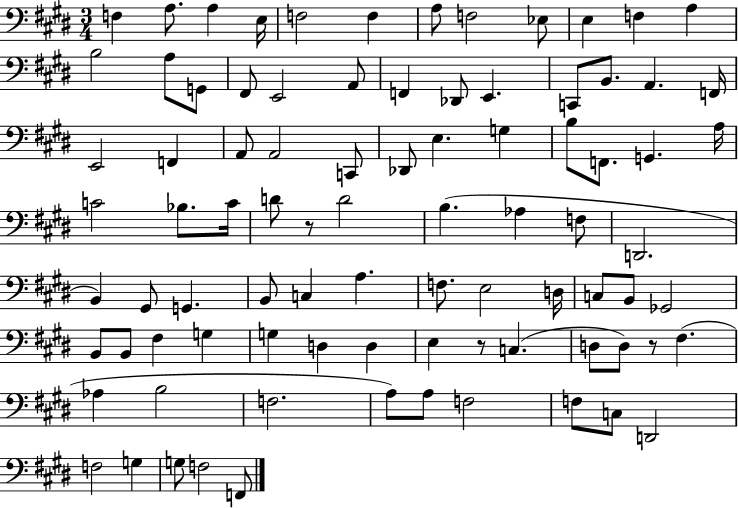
F3/q A3/e. A3/q E3/s F3/h F3/q A3/e F3/h Eb3/e E3/q F3/q A3/q B3/h A3/e G2/e F#2/e E2/h A2/e F2/q Db2/e E2/q. C2/e B2/e. A2/q. F2/s E2/h F2/q A2/e A2/h C2/e Db2/e E3/q. G3/q B3/e F2/e. G2/q. A3/s C4/h Bb3/e. C4/s D4/e R/e D4/h B3/q. Ab3/q F3/e D2/h. B2/q G#2/e G2/q. B2/e C3/q A3/q. F3/e. E3/h D3/s C3/e B2/e Gb2/h B2/e B2/e F#3/q G3/q G3/q D3/q D3/q E3/q R/e C3/q. D3/e D3/e R/e F#3/q. Ab3/q B3/h F3/h. A3/e A3/e F3/h F3/e C3/e D2/h F3/h G3/q G3/e F3/h F2/e